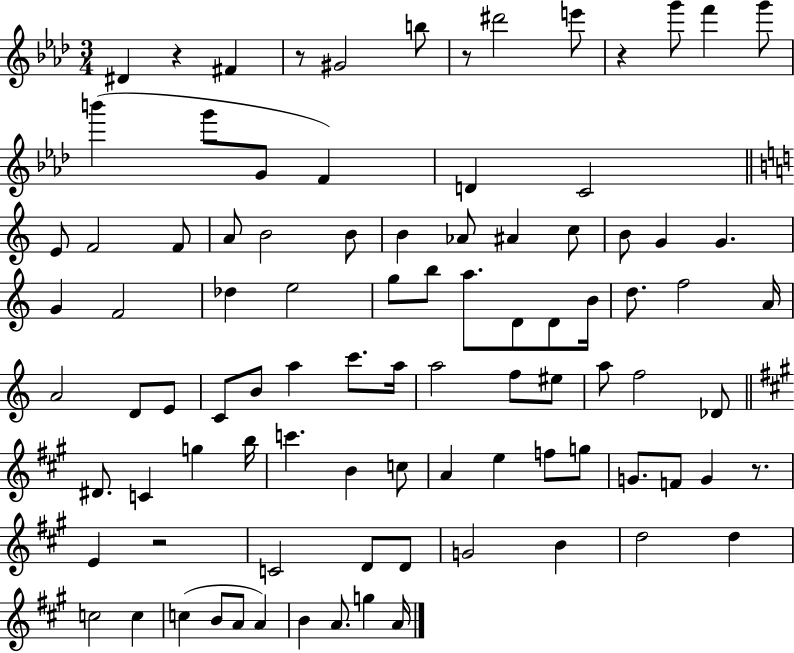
D#4/q R/q F#4/q R/e G#4/h B5/e R/e D#6/h E6/e R/q G6/e F6/q G6/e B6/q G6/e G4/e F4/q D4/q C4/h E4/e F4/h F4/e A4/e B4/h B4/e B4/q Ab4/e A#4/q C5/e B4/e G4/q G4/q. G4/q F4/h Db5/q E5/h G5/e B5/e A5/e. D4/e D4/e B4/s D5/e. F5/h A4/s A4/h D4/e E4/e C4/e B4/e A5/q C6/e. A5/s A5/h F5/e E#5/e A5/e F5/h Db4/e D#4/e. C4/q G5/q B5/s C6/q. B4/q C5/e A4/q E5/q F5/e G5/e G4/e. F4/e G4/q R/e. E4/q R/h C4/h D4/e D4/e G4/h B4/q D5/h D5/q C5/h C5/q C5/q B4/e A4/e A4/q B4/q A4/e. G5/q A4/s